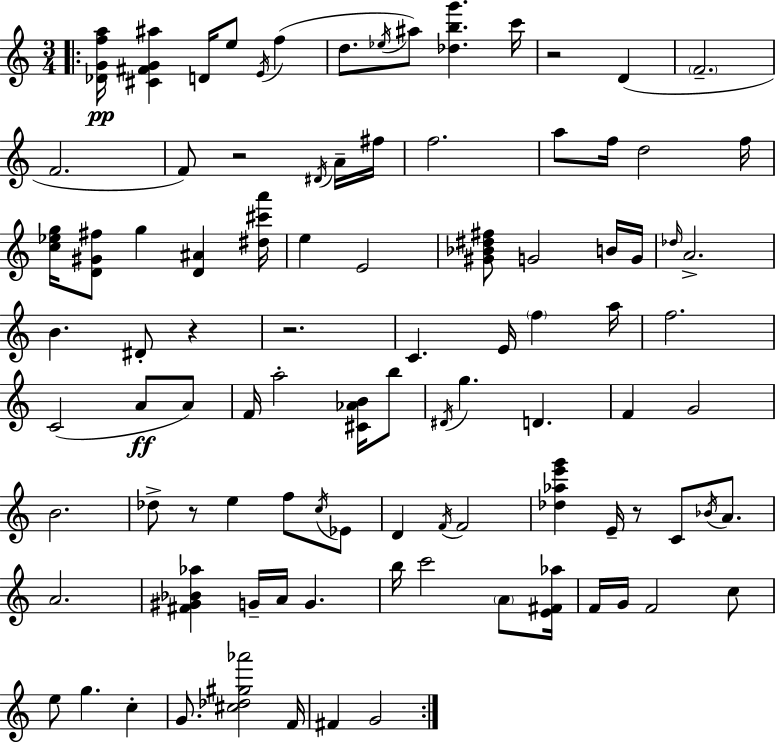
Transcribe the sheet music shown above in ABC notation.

X:1
T:
M:3/4
L:1/8
K:C
|: !pp![_DGfa]/2 [^C^FG^a]2 =D/2 e {/E/2} (=f2 | d3/2 {/_e/2} ^a) [_dbg']3 c'/2 | z4 (D2 | !tenuto!F6 |
F6 | F) z4 {/^D/2} !tenuto!A/2 ^f/2 | f6 | a f/2 d4 f/2 |
[c_eg]/2 [D^G^f] =g2 [D^A]2 [^d^c'=a']/2 | e2 E4 | [^G_B^d^f] =G4 =B/2 =G/2 | {_d/2} !accent!A6 |
B3 .^D z2 | z6 | C3 E/2 f2 a/2 | f6 |
(C4 !ff!A A) | F/2 .a4 [^C_AB]/2 b | {/^D/2} g3 =D3 | F2 G4 |
B6 | !accent!_d z e2 f {/c/2} _E | D2 {/F/2} F4 | [_d_ae'g']2 !tenuto!E/2 z C {/_B/2} =A3/2 |
A6 | [^F^G_B_a]2 !tenuto!=G/2 =A/2 =G3 | b/2 c'4 A [E^F_a]/2 | F/2 G/2 F4 c |
e g3 .c2 | G3/2 [^c_d^g_a']4 F/2 | ^F2 G4 :|